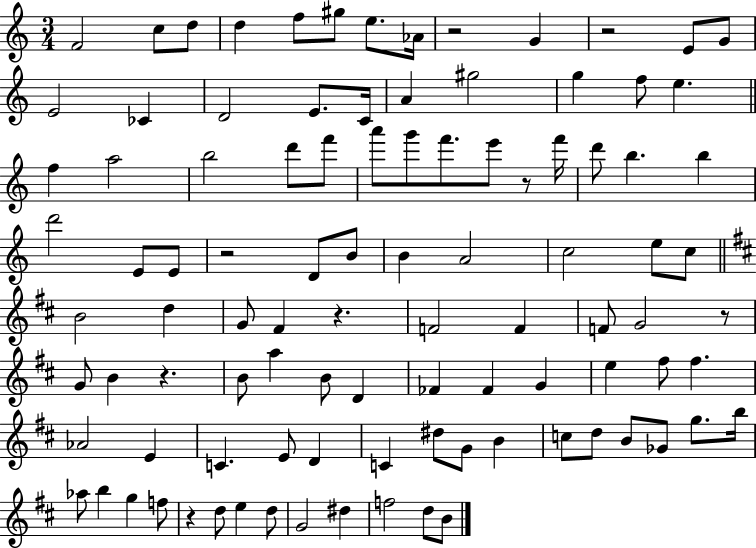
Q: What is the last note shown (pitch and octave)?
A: B4